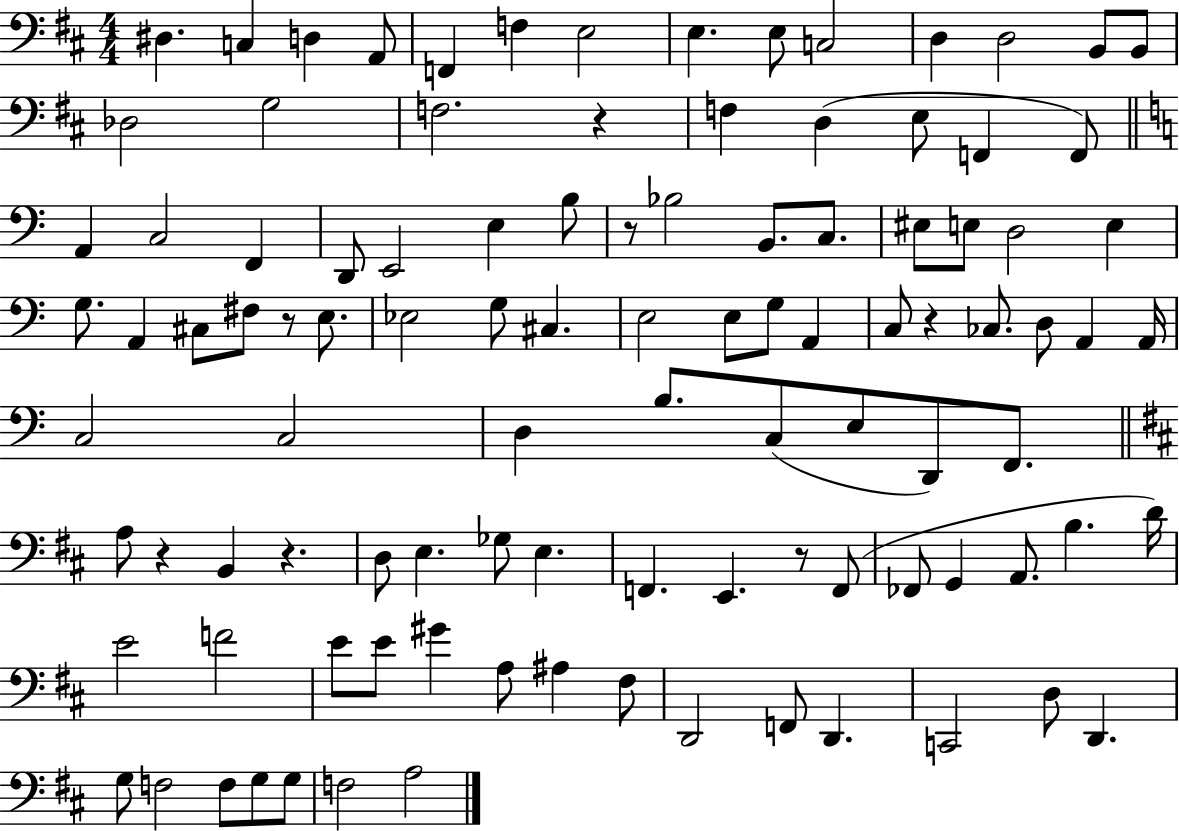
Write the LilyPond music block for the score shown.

{
  \clef bass
  \numericTimeSignature
  \time 4/4
  \key d \major
  dis4. c4 d4 a,8 | f,4 f4 e2 | e4. e8 c2 | d4 d2 b,8 b,8 | \break des2 g2 | f2. r4 | f4 d4( e8 f,4 f,8) | \bar "||" \break \key c \major a,4 c2 f,4 | d,8 e,2 e4 b8 | r8 bes2 b,8. c8. | eis8 e8 d2 e4 | \break g8. a,4 cis8 fis8 r8 e8. | ees2 g8 cis4. | e2 e8 g8 a,4 | c8 r4 ces8. d8 a,4 a,16 | \break c2 c2 | d4 b8. c8( e8 d,8) f,8. | \bar "||" \break \key b \minor a8 r4 b,4 r4. | d8 e4. ges8 e4. | f,4. e,4. r8 f,8( | fes,8 g,4 a,8. b4. d'16) | \break e'2 f'2 | e'8 e'8 gis'4 a8 ais4 fis8 | d,2 f,8 d,4. | c,2 d8 d,4. | \break g8 f2 f8 g8 g8 | f2 a2 | \bar "|."
}